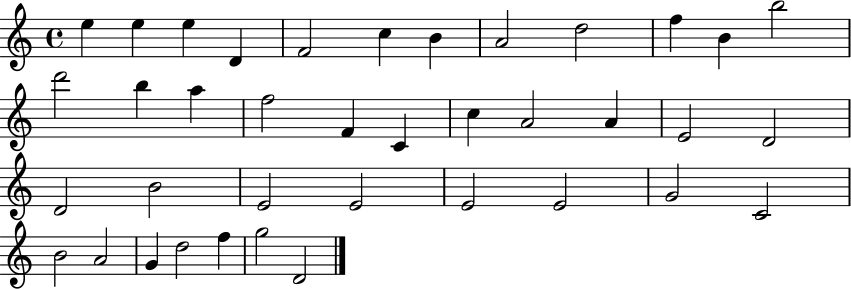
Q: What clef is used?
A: treble